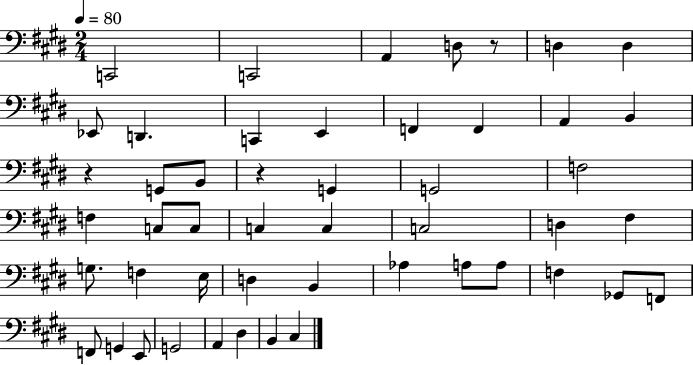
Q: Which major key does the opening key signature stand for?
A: E major